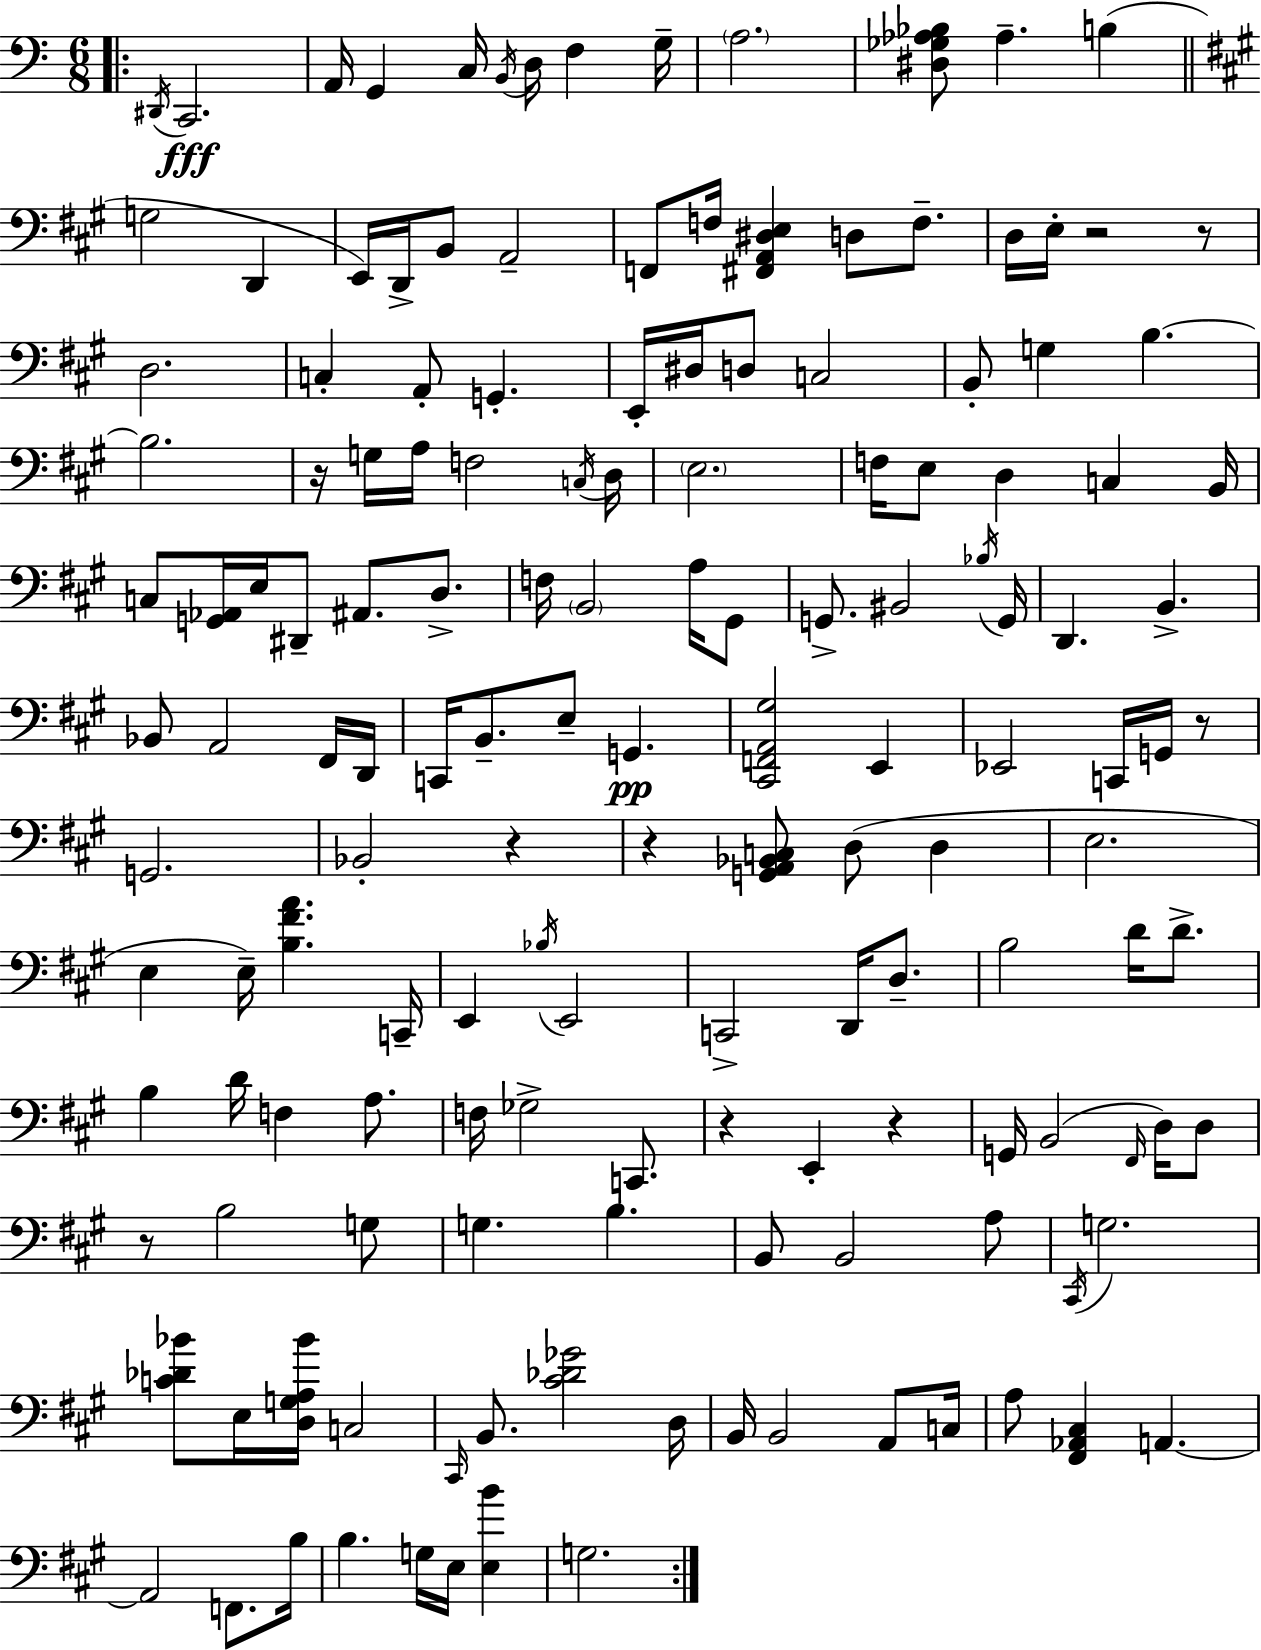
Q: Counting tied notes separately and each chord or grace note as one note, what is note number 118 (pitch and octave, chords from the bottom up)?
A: C#2